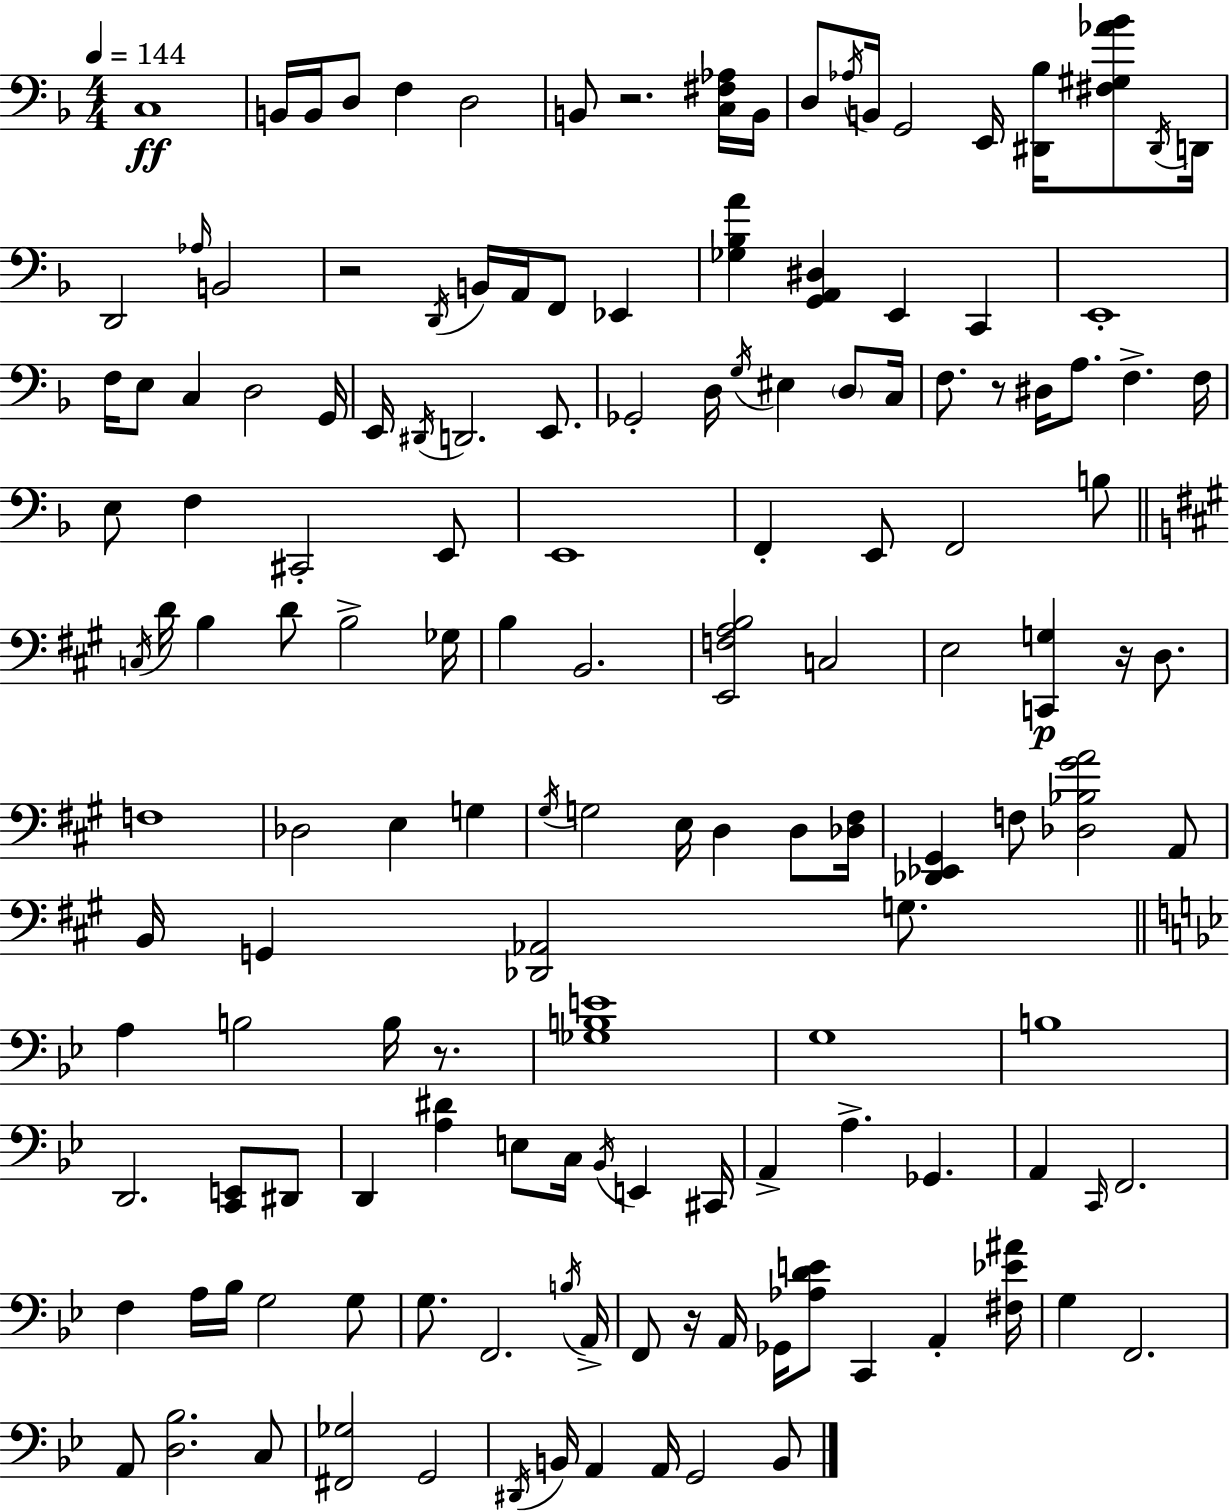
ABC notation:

X:1
T:
M:4/4
L:1/8
Q:1/4=144
K:Dm clef=bass
!ff!C,8 | =B,,/2 =B,,/2 D, F,2 D,4 | =B,, z6 [C,^F,_A,]/2 =B,,/2 | D, {/_A,/2} =B,,/2 G,,4 E,,/2 [^D,,_B,]/2 [^F,^G,_A_B] {/^D,,/2} =D,,/2 |
D,,4 {_A,/2} =B,,4 | z4 {/D,,/2} =B,,/2 A,,/2 F,, _E,,2 | [_G,B,A]2 [=G,,A,,^D,]2 E,,2 C,,2 | .E,,8 |
F,/2 E, C,2 D,4 G,,/2 | E,,/2 {/^D,,/2} =D,,6 E,,3/2 | ._G,,4 D,/2 {/=G,/2} ^E,2 D, C,/2 | F,3/2 z ^D,/2 A,3/2 !accent!F,3 F,/2 |
E, F,2 .^C,,4 E,, | E,,8 | .F,,2 E,, F,,4 =B, ||
K:A clef=bass
{/=C,/2} D/2 B,2 D !accent!B,4 _G,/2 | B,2 B,,6 | [E,,=F,A,B,]4 =C,4 | E,4 !p![=C,,=G,]2 z/2 D,3/2 |
=F,8 | _D,4 E,2 =G,2 | {/G,/2} =G,4 E,/2 D,2 D, [_D,F,]/2 | [_D,,_E,,G,,]2 =F, [_D,_B,GA]4 A,, |
B,,/2 =G,,2 [_D,,_A,,]4 =G,3/2 ||
K:Gm clef=bass
A,2 =B,4 =B,/2 z3/2 | [_G,=B,=E]8 | G,8 | =B,8 |
D,,6 [C,,=E,,] ^D,, | D,,2 [A,^D]2 =E, C,/2 {/B,,/2} =E,,2 ^C,,/2 | !accent!A,,2 !accent!A,3 _G,,3 | A,,2 {C,,/2} F,,6 |
F,2 A,/2 B,/2 G,4 G, | G,3/2 F,,6 {/=B,/2} !accent!A,,/2 | F,, z/2 A,,/2 _G,,/2 [_A,D=E] C,,2 .=A,,2 [^F,_E^A]/2 | G,2 F,,6 |
A,, [D,B,]6 C, | [^F,,_G,]4 =G,,4 | {/^D,,/2} =B,,/2 A,,2 A,,/2 G,,4 =B,, |]